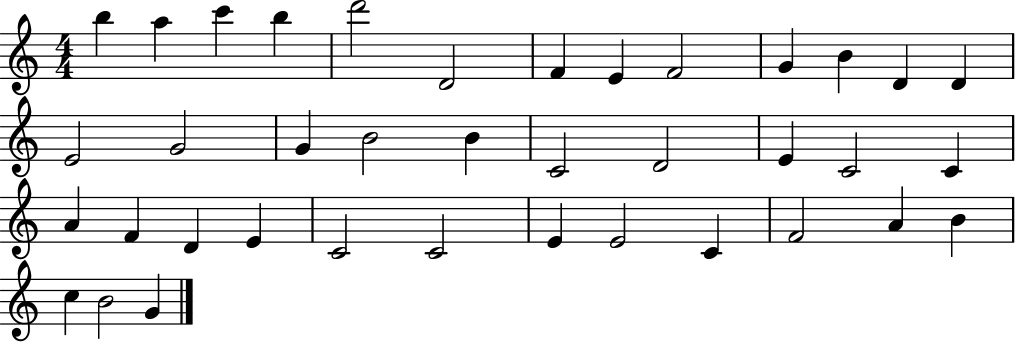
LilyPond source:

{
  \clef treble
  \numericTimeSignature
  \time 4/4
  \key c \major
  b''4 a''4 c'''4 b''4 | d'''2 d'2 | f'4 e'4 f'2 | g'4 b'4 d'4 d'4 | \break e'2 g'2 | g'4 b'2 b'4 | c'2 d'2 | e'4 c'2 c'4 | \break a'4 f'4 d'4 e'4 | c'2 c'2 | e'4 e'2 c'4 | f'2 a'4 b'4 | \break c''4 b'2 g'4 | \bar "|."
}